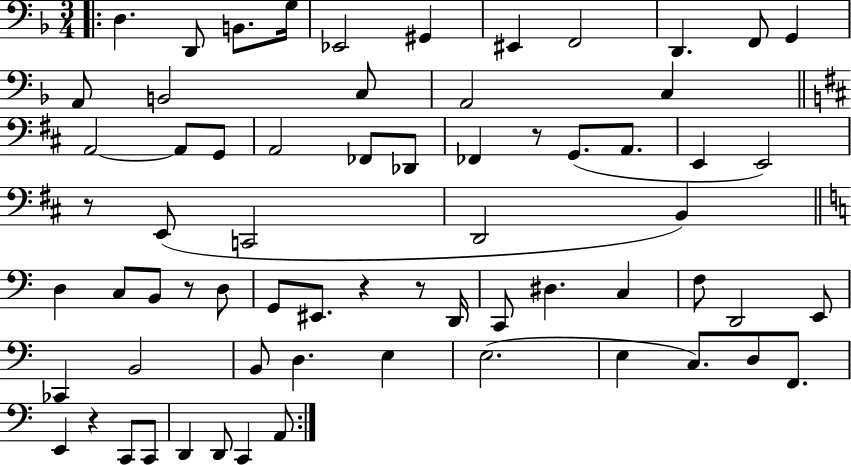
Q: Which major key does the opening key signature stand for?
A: F major